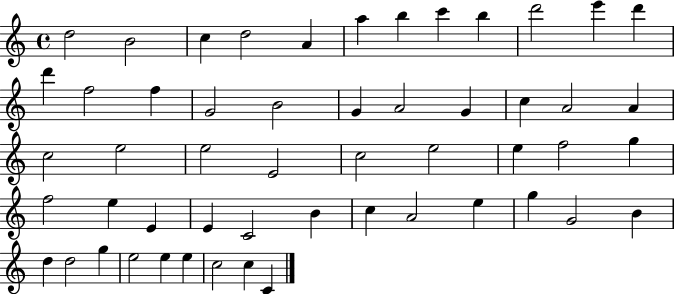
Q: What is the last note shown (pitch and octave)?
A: C4